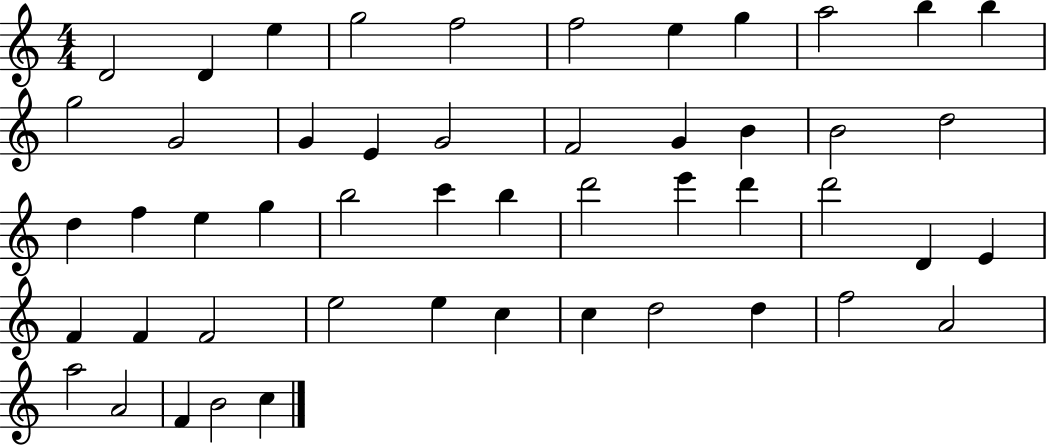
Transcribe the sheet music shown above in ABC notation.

X:1
T:
M:4/4
L:1/8
K:C
D4 D2 e2 | g4 f4 | f4 e2 g2 | a4 b2 b2 |
g4 G4 | G2 E2 G4 | F4 G2 B2 | B4 d4 |
d2 f2 e2 g2 | b4 c'2 b2 | d'4 e'2 d'2 | d'4 D2 E2 |
F2 F2 F4 | e4 e2 c2 | c2 d4 d2 | f4 A4 |
a4 A4 | F2 B4 c2 |]